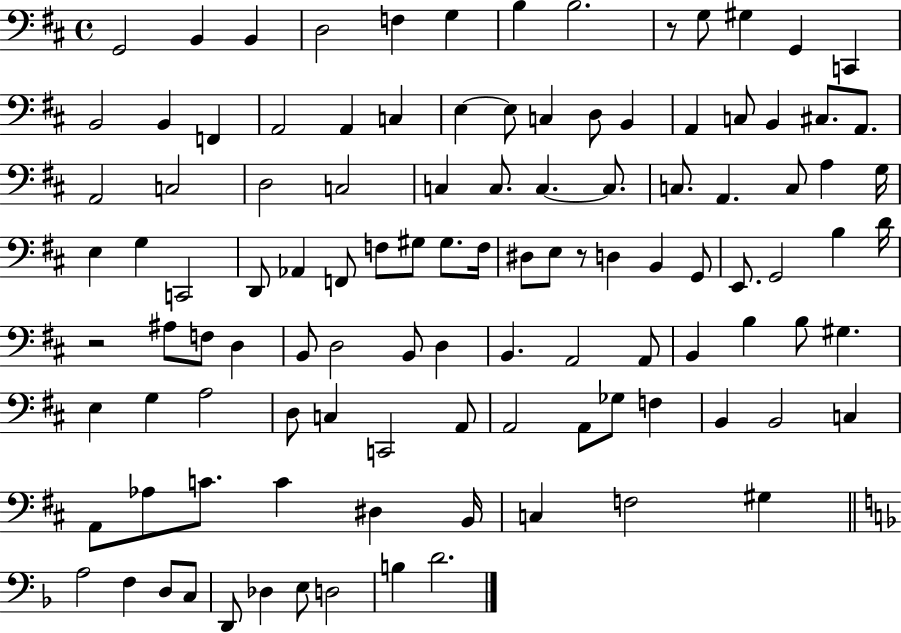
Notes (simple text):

G2/h B2/q B2/q D3/h F3/q G3/q B3/q B3/h. R/e G3/e G#3/q G2/q C2/q B2/h B2/q F2/q A2/h A2/q C3/q E3/q E3/e C3/q D3/e B2/q A2/q C3/e B2/q C#3/e. A2/e. A2/h C3/h D3/h C3/h C3/q C3/e. C3/q. C3/e. C3/e. A2/q. C3/e A3/q G3/s E3/q G3/q C2/h D2/e Ab2/q F2/e F3/e G#3/e G#3/e. F3/s D#3/e E3/e R/e D3/q B2/q G2/e E2/e. G2/h B3/q D4/s R/h A#3/e F3/e D3/q B2/e D3/h B2/e D3/q B2/q. A2/h A2/e B2/q B3/q B3/e G#3/q. E3/q G3/q A3/h D3/e C3/q C2/h A2/e A2/h A2/e Gb3/e F3/q B2/q B2/h C3/q A2/e Ab3/e C4/e. C4/q D#3/q B2/s C3/q F3/h G#3/q A3/h F3/q D3/e C3/e D2/e Db3/q E3/e D3/h B3/q D4/h.